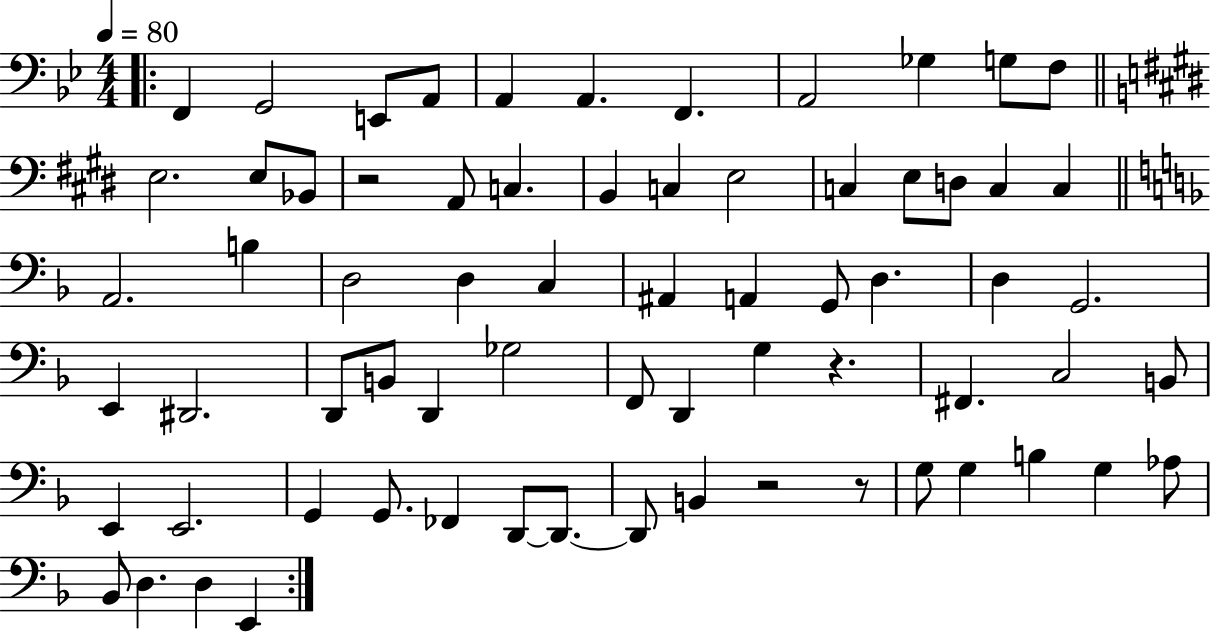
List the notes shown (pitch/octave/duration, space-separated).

F2/q G2/h E2/e A2/e A2/q A2/q. F2/q. A2/h Gb3/q G3/e F3/e E3/h. E3/e Bb2/e R/h A2/e C3/q. B2/q C3/q E3/h C3/q E3/e D3/e C3/q C3/q A2/h. B3/q D3/h D3/q C3/q A#2/q A2/q G2/e D3/q. D3/q G2/h. E2/q D#2/h. D2/e B2/e D2/q Gb3/h F2/e D2/q G3/q R/q. F#2/q. C3/h B2/e E2/q E2/h. G2/q G2/e. Fb2/q D2/e D2/e. D2/e B2/q R/h R/e G3/e G3/q B3/q G3/q Ab3/e Bb2/e D3/q. D3/q E2/q